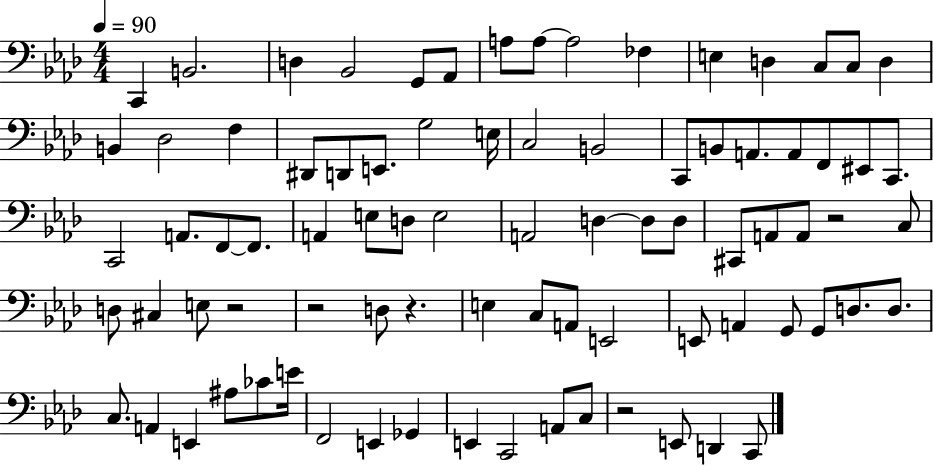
{
  \clef bass
  \numericTimeSignature
  \time 4/4
  \key aes \major
  \tempo 4 = 90
  c,4 b,2. | d4 bes,2 g,8 aes,8 | a8 a8~ a2 fes4 | e4 d4 c8 c8 d4 | \break b,4 des2 f4 | dis,8 d,8 e,8. g2 e16 | c2 b,2 | c,8 b,8 a,8. a,8 f,8 eis,8 c,8. | \break c,2 a,8. f,8~ f,8. | a,4 e8 d8 e2 | a,2 d4~ d8 d8 | cis,8 a,8 a,8 r2 c8 | \break d8 cis4 e8 r2 | r2 d8 r4. | e4 c8 a,8 e,2 | e,8 a,4 g,8 g,8 d8. d8. | \break c8. a,4 e,4 ais8 ces'8 e'16 | f,2 e,4 ges,4 | e,4 c,2 a,8 c8 | r2 e,8 d,4 c,8 | \break \bar "|."
}